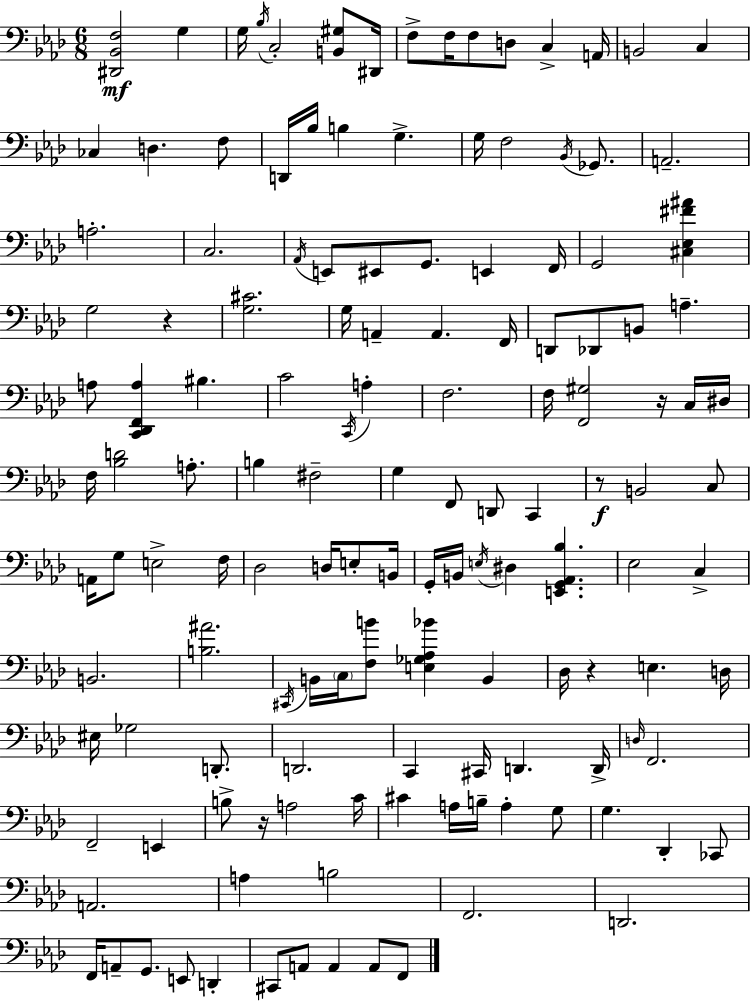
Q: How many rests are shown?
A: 5